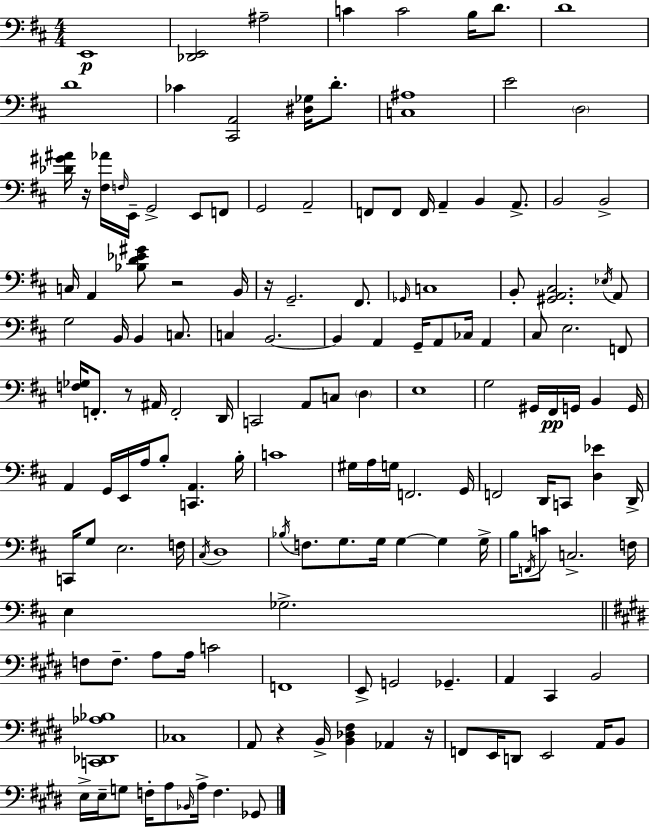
E2/w [Db2,E2]/h A#3/h C4/q C4/h B3/s D4/e. D4/w D4/w Cb4/q [C#2,A2]/h [D#3,Gb3]/s D4/e. [C3,A#3]/w E4/h D3/h [Db4,G#4,A#4]/s R/s [F#3,Ab4]/s {F3/s} E2/s G2/h E2/e F2/e G2/h A2/h F2/e F2/e F2/s A2/q B2/q A2/e. B2/h B2/h C3/s A2/q [Bb3,D4,Eb4,G#4]/e R/h B2/s R/s G2/h. F#2/e. {Gb2/s} C3/w B2/e [G#2,A2,C#3]/h. {Eb3/s} A2/e G3/h B2/s B2/q C3/e. C3/q B2/h. B2/q A2/q G2/s A2/e Cb3/s A2/q C#3/e E3/h. F2/e [F3,Gb3]/s F2/e. R/e A#2/s F2/h D2/s C2/h A2/e C3/e D3/q E3/w G3/h G#2/s F#2/s G2/s B2/q G2/s A2/q G2/s E2/s A3/s B3/e [C2,A2]/q. B3/s C4/w G#3/s A3/s G3/s F2/h. G2/s F2/h D2/s C2/e [D3,Eb4]/q D2/s C2/s G3/e E3/h. F3/s {C#3/s} D3/w {Bb3/s} F3/e. G3/e. G3/s G3/q G3/q G3/s B3/s {F2/s} C4/e C3/h. F3/s E3/q Gb3/h. F3/e F3/e. A3/e A3/s C4/h F2/w E2/e G2/h Gb2/q. A2/q C#2/q B2/h [C2,Db2,Ab3,Bb3]/w Cb3/w A2/e R/q B2/s [B2,Db3,F#3]/q Ab2/q R/s F2/e E2/s D2/e E2/h A2/s B2/e E3/s E3/s G3/e F3/s A3/e {Bb2/s} A3/s F3/q. Gb2/e